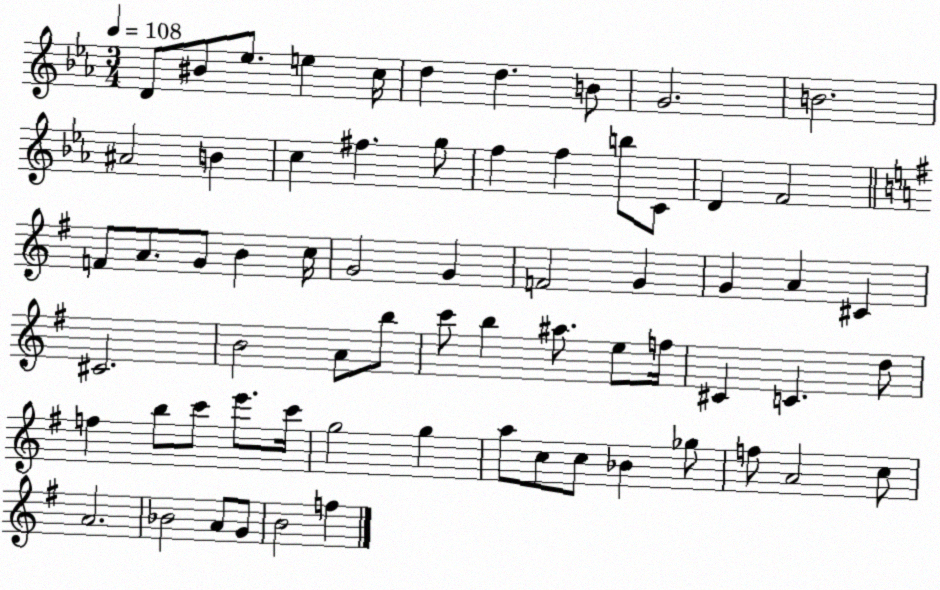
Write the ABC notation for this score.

X:1
T:
M:3/4
L:1/8
Q:1/4=108
K:Eb
D ^B e3/2 =e2 c/2 | d2 d3 =B | G6 | =B6 |
^A4 =B2 | c2 ^f3 g | f2 f2 =b C | D2 F4 ||
K:G
=F A3/2 G B2 c/2 | G4 G2 | =F4 G2 | G2 A2 ^C2 |
^C6 | B4 A b | c' b2 ^a3/2 e =f/2 | ^C2 =C3 d |
=f2 b c' e'3/2 c'/2 | g4 g2 | a c c _B2 _g | =f A4 c |
A6 | _B4 A G | B4 =f2 |]